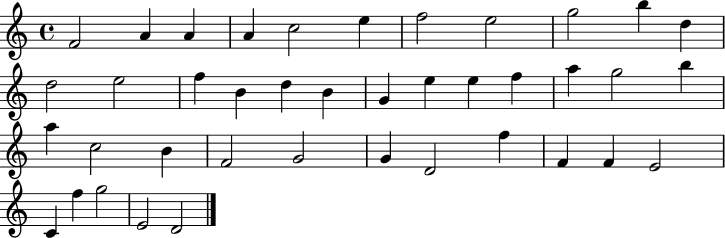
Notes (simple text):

F4/h A4/q A4/q A4/q C5/h E5/q F5/h E5/h G5/h B5/q D5/q D5/h E5/h F5/q B4/q D5/q B4/q G4/q E5/q E5/q F5/q A5/q G5/h B5/q A5/q C5/h B4/q F4/h G4/h G4/q D4/h F5/q F4/q F4/q E4/h C4/q F5/q G5/h E4/h D4/h